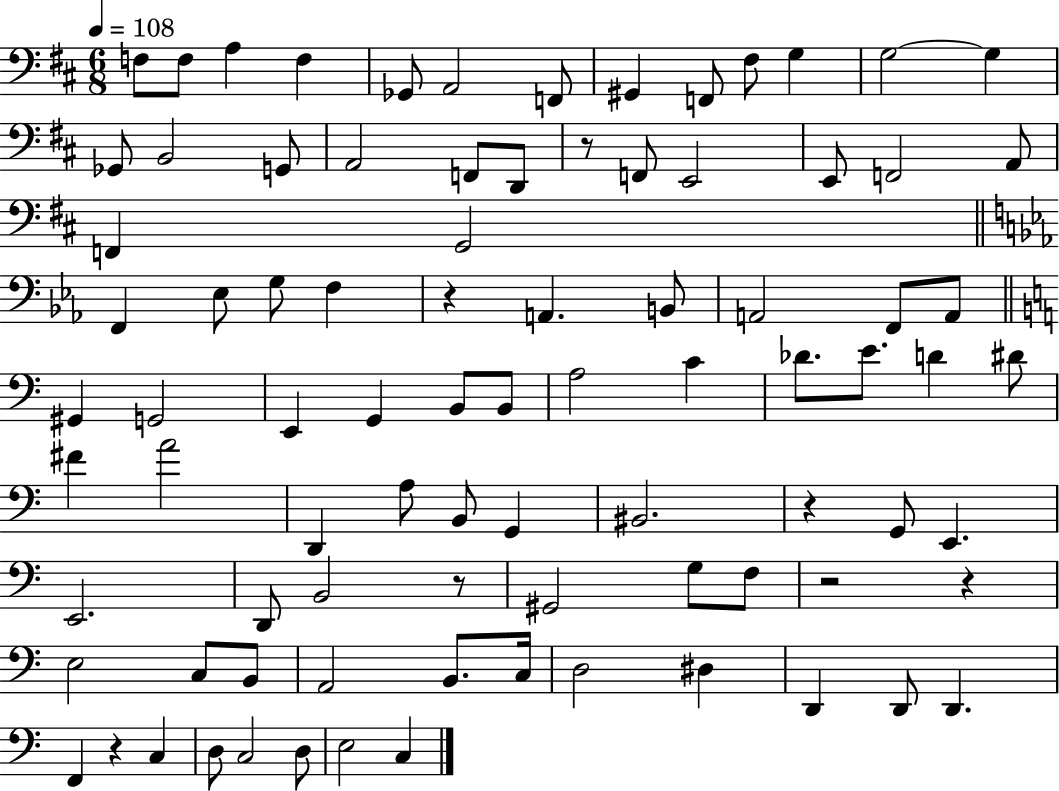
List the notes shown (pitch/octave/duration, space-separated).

F3/e F3/e A3/q F3/q Gb2/e A2/h F2/e G#2/q F2/e F#3/e G3/q G3/h G3/q Gb2/e B2/h G2/e A2/h F2/e D2/e R/e F2/e E2/h E2/e F2/h A2/e F2/q G2/h F2/q Eb3/e G3/e F3/q R/q A2/q. B2/e A2/h F2/e A2/e G#2/q G2/h E2/q G2/q B2/e B2/e A3/h C4/q Db4/e. E4/e. D4/q D#4/e F#4/q A4/h D2/q A3/e B2/e G2/q B#2/h. R/q G2/e E2/q. E2/h. D2/e B2/h R/e G#2/h G3/e F3/e R/h R/q E3/h C3/e B2/e A2/h B2/e. C3/s D3/h D#3/q D2/q D2/e D2/q. F2/q R/q C3/q D3/e C3/h D3/e E3/h C3/q